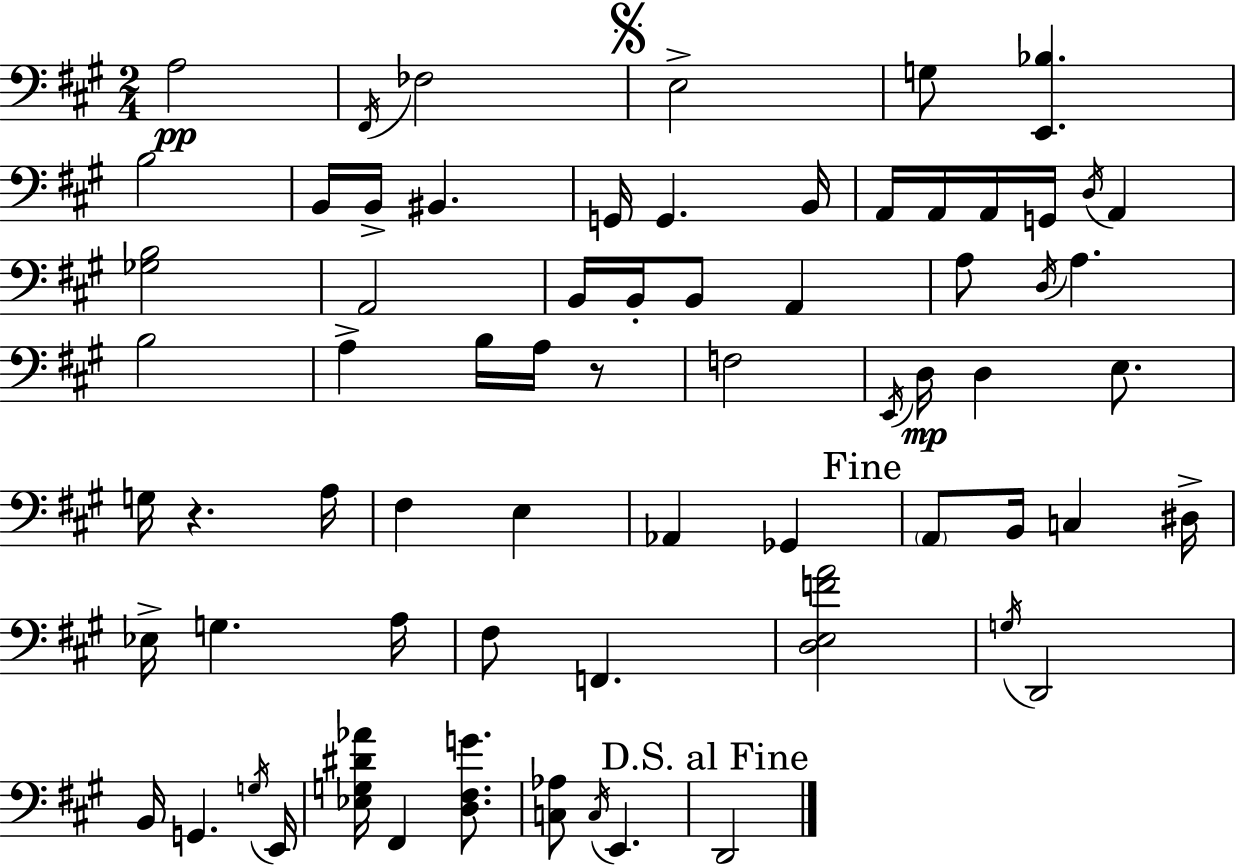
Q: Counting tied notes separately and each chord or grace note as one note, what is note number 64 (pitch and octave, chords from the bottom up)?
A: C3